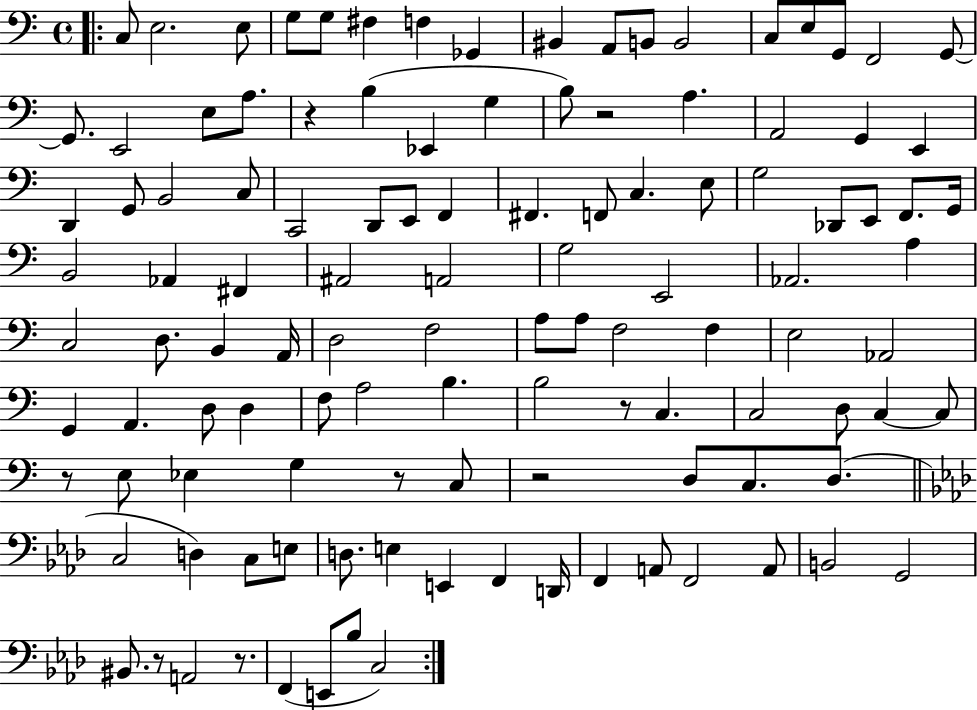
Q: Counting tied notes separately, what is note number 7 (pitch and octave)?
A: F3